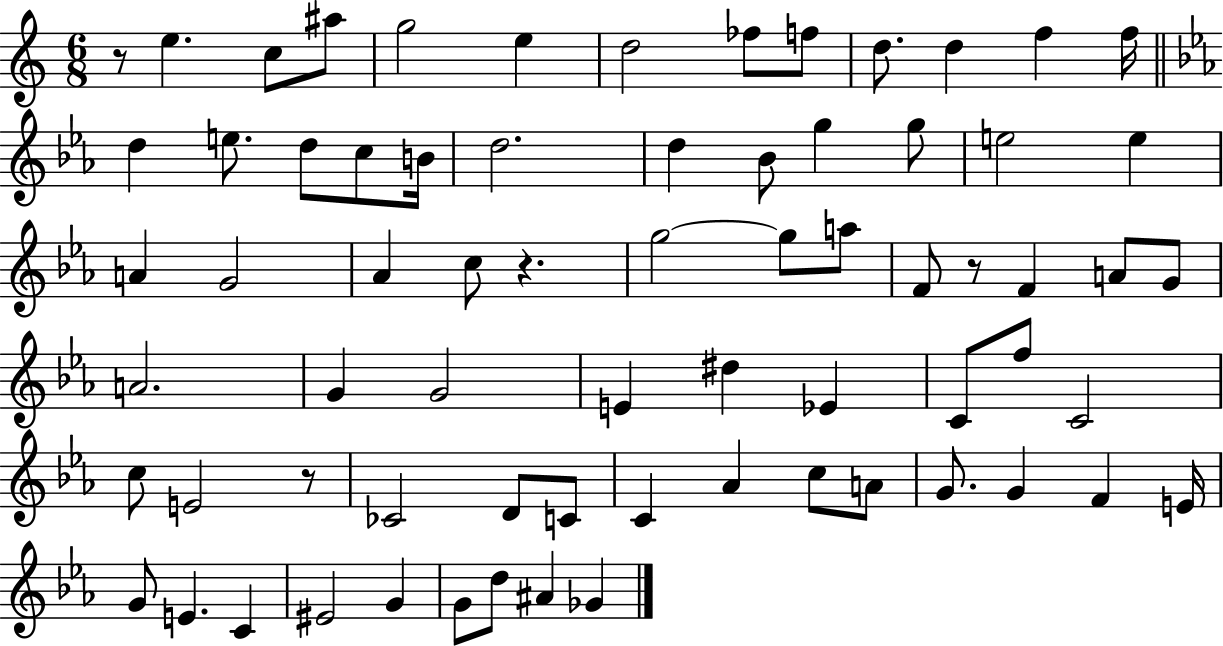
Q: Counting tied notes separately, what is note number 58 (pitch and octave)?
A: G4